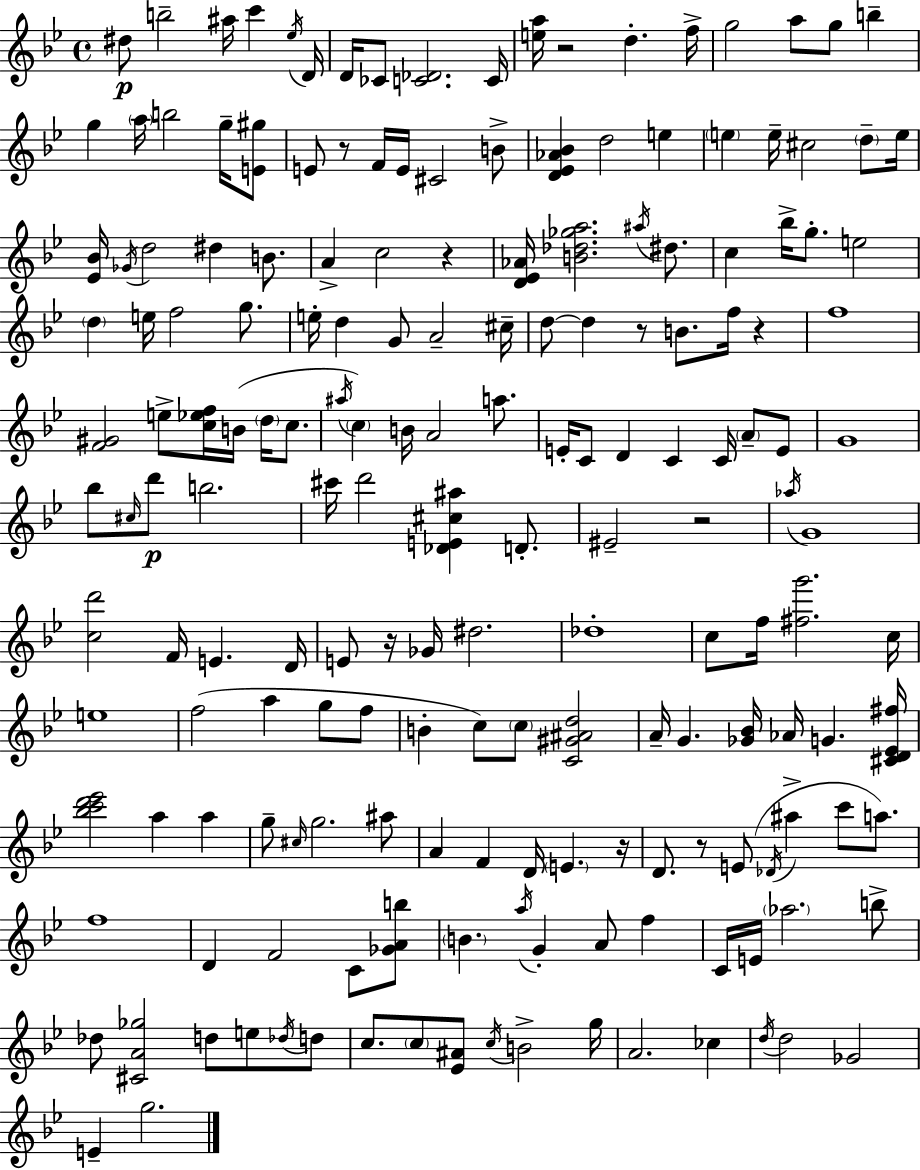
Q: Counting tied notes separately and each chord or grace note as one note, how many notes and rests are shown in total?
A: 180